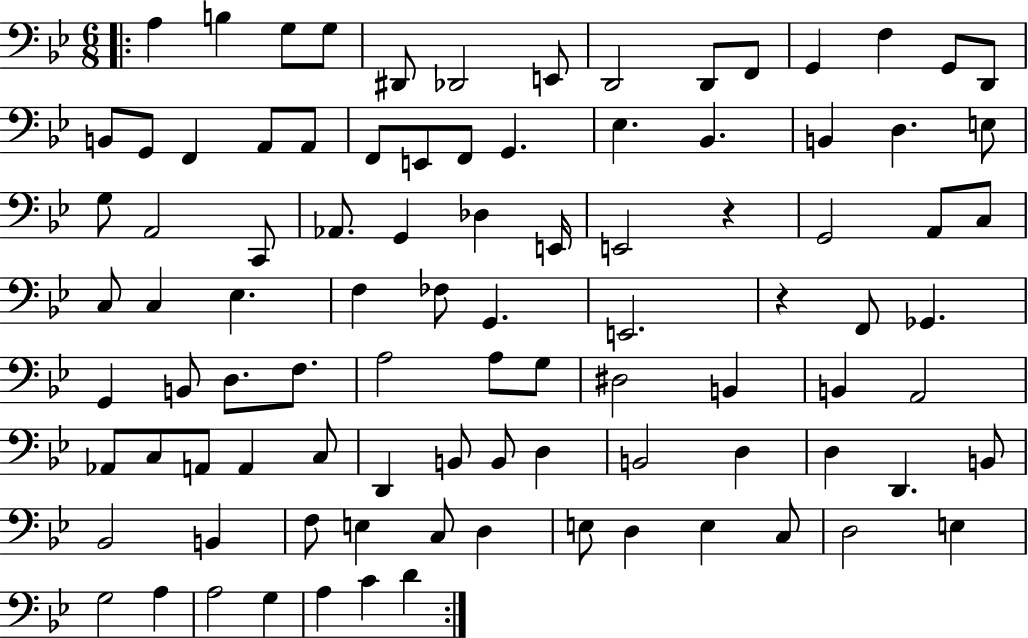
{
  \clef bass
  \numericTimeSignature
  \time 6/8
  \key bes \major
  \repeat volta 2 { \bar ".|:" a4 b4 g8 g8 | dis,8 des,2 e,8 | d,2 d,8 f,8 | g,4 f4 g,8 d,8 | \break b,8 g,8 f,4 a,8 a,8 | f,8 e,8 f,8 g,4. | ees4. bes,4. | b,4 d4. e8 | \break g8 a,2 c,8 | aes,8. g,4 des4 e,16 | e,2 r4 | g,2 a,8 c8 | \break c8 c4 ees4. | f4 fes8 g,4. | e,2. | r4 f,8 ges,4. | \break g,4 b,8 d8. f8. | a2 a8 g8 | dis2 b,4 | b,4 a,2 | \break aes,8 c8 a,8 a,4 c8 | d,4 b,8 b,8 d4 | b,2 d4 | d4 d,4. b,8 | \break bes,2 b,4 | f8 e4 c8 d4 | e8 d4 e4 c8 | d2 e4 | \break g2 a4 | a2 g4 | a4 c'4 d'4 | }
}